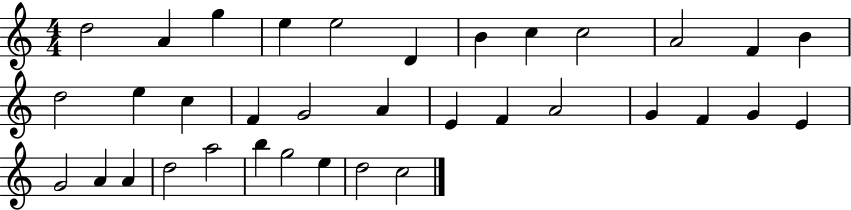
X:1
T:
M:4/4
L:1/8
K:C
d4 A2 g2 | e2 e4 D2 | B2 c2 c4 | A4 F2 B2 |
d4 e2 c2 | F2 G4 A2 | E2 F2 A4 | G2 F2 G2 E2 |
G4 A2 A2 | d4 a4 | b2 g4 e2 | d4 c4 |]